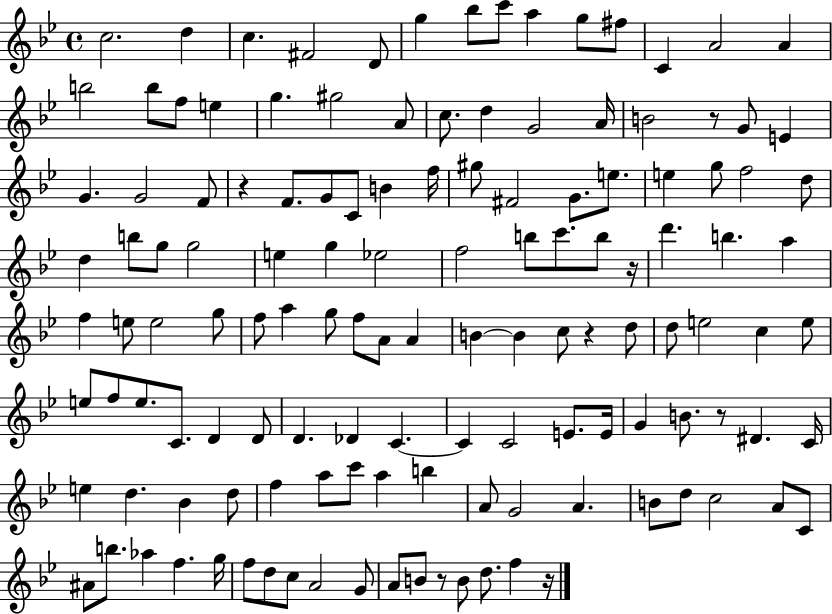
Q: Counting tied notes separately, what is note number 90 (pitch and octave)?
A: G4